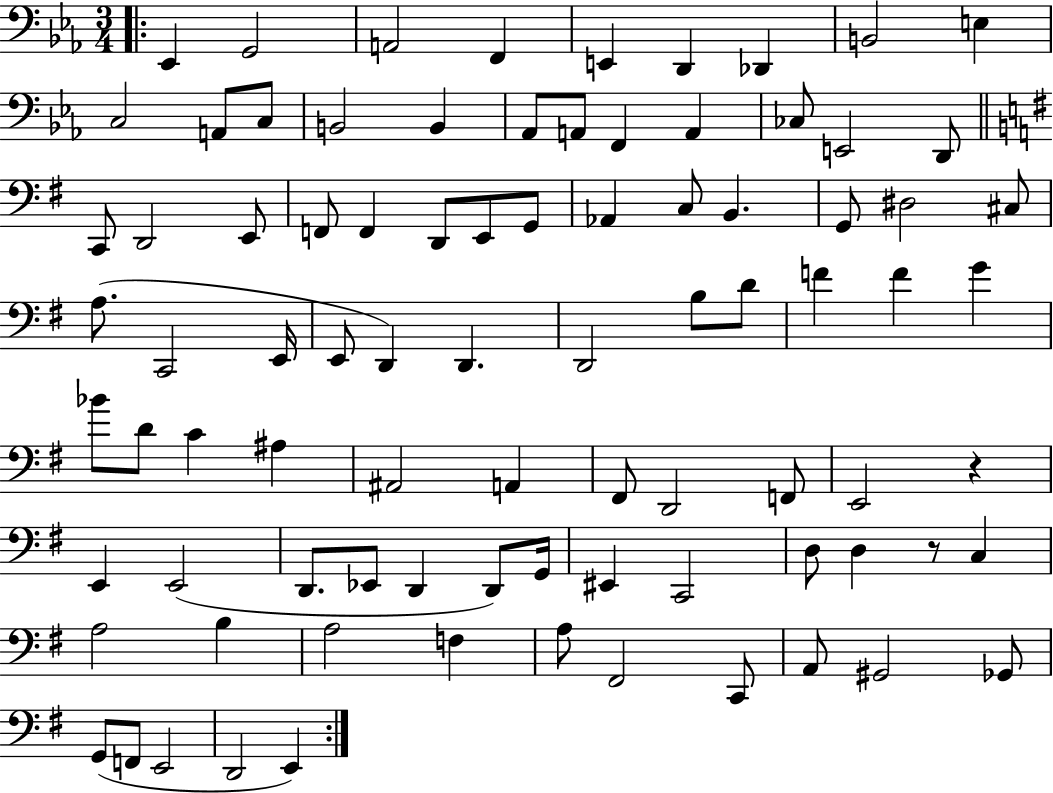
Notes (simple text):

Eb2/q G2/h A2/h F2/q E2/q D2/q Db2/q B2/h E3/q C3/h A2/e C3/e B2/h B2/q Ab2/e A2/e F2/q A2/q Cb3/e E2/h D2/e C2/e D2/h E2/e F2/e F2/q D2/e E2/e G2/e Ab2/q C3/e B2/q. G2/e D#3/h C#3/e A3/e. C2/h E2/s E2/e D2/q D2/q. D2/h B3/e D4/e F4/q F4/q G4/q Bb4/e D4/e C4/q A#3/q A#2/h A2/q F#2/e D2/h F2/e E2/h R/q E2/q E2/h D2/e. Eb2/e D2/q D2/e G2/s E#2/q C2/h D3/e D3/q R/e C3/q A3/h B3/q A3/h F3/q A3/e F#2/h C2/e A2/e G#2/h Gb2/e G2/e F2/e E2/h D2/h E2/q